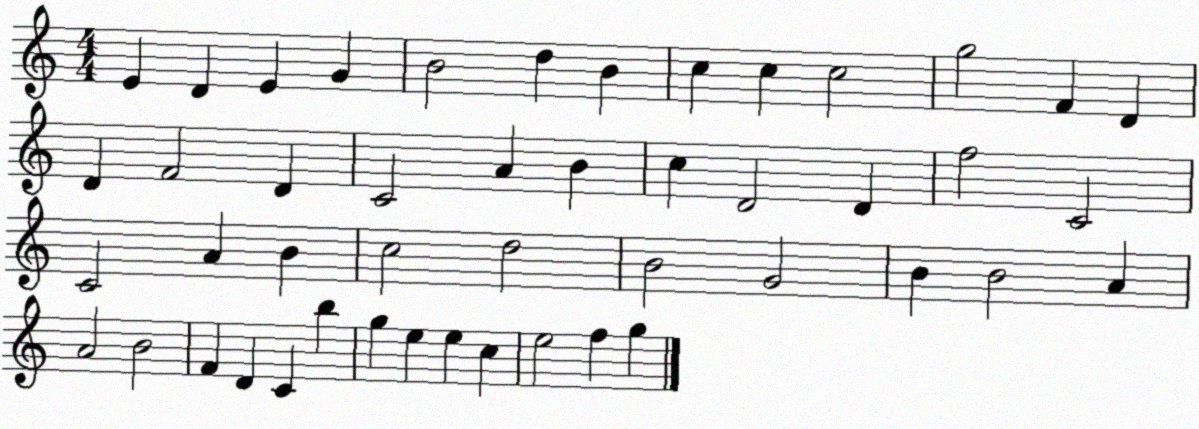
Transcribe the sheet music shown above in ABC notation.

X:1
T:
M:4/4
L:1/8
K:C
E2 D2 E2 G2 | B4 d2 B2 | c2 c2 c4 | g4 F2 D2 |
D2 F4 D2 | C4 A2 B2 | c2 D4 D2 | f4 C4 |
C4 A2 B2 | c4 d4 | B4 G4 | B2 B4 A2 |
A4 B4 | F2 D2 C2 b2 | g2 e2 e2 c2 | e4 f2 g2 |]